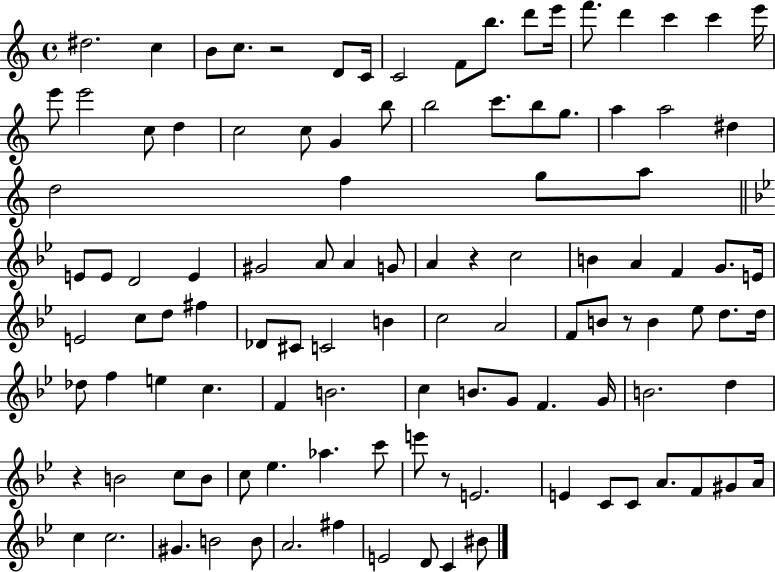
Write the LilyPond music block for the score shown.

{
  \clef treble
  \time 4/4
  \defaultTimeSignature
  \key c \major
  dis''2. c''4 | b'8 c''8. r2 d'8 c'16 | c'2 f'8 b''8. d'''8 e'''16 | f'''8. d'''4 c'''4 c'''4 e'''16 | \break e'''8 e'''2 c''8 d''4 | c''2 c''8 g'4 b''8 | b''2 c'''8. b''8 g''8. | a''4 a''2 dis''4 | \break d''2 f''4 g''8 a''8 | \bar "||" \break \key bes \major e'8 e'8 d'2 e'4 | gis'2 a'8 a'4 g'8 | a'4 r4 c''2 | b'4 a'4 f'4 g'8. e'16 | \break e'2 c''8 d''8 fis''4 | des'8 cis'8 c'2 b'4 | c''2 a'2 | f'8 b'8 r8 b'4 ees''8 d''8. d''16 | \break des''8 f''4 e''4 c''4. | f'4 b'2. | c''4 b'8. g'8 f'4. g'16 | b'2. d''4 | \break r4 b'2 c''8 b'8 | c''8 ees''4. aes''4. c'''8 | e'''8 r8 e'2. | e'4 c'8 c'8 a'8. f'8 gis'8 a'16 | \break c''4 c''2. | gis'4. b'2 b'8 | a'2. fis''4 | e'2 d'8 c'4 bis'8 | \break \bar "|."
}